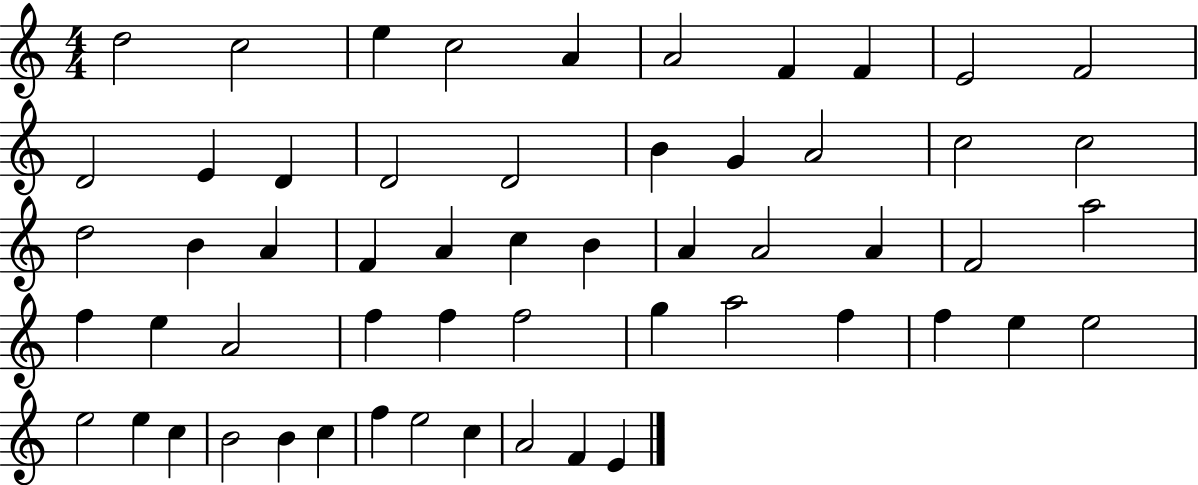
{
  \clef treble
  \numericTimeSignature
  \time 4/4
  \key c \major
  d''2 c''2 | e''4 c''2 a'4 | a'2 f'4 f'4 | e'2 f'2 | \break d'2 e'4 d'4 | d'2 d'2 | b'4 g'4 a'2 | c''2 c''2 | \break d''2 b'4 a'4 | f'4 a'4 c''4 b'4 | a'4 a'2 a'4 | f'2 a''2 | \break f''4 e''4 a'2 | f''4 f''4 f''2 | g''4 a''2 f''4 | f''4 e''4 e''2 | \break e''2 e''4 c''4 | b'2 b'4 c''4 | f''4 e''2 c''4 | a'2 f'4 e'4 | \break \bar "|."
}